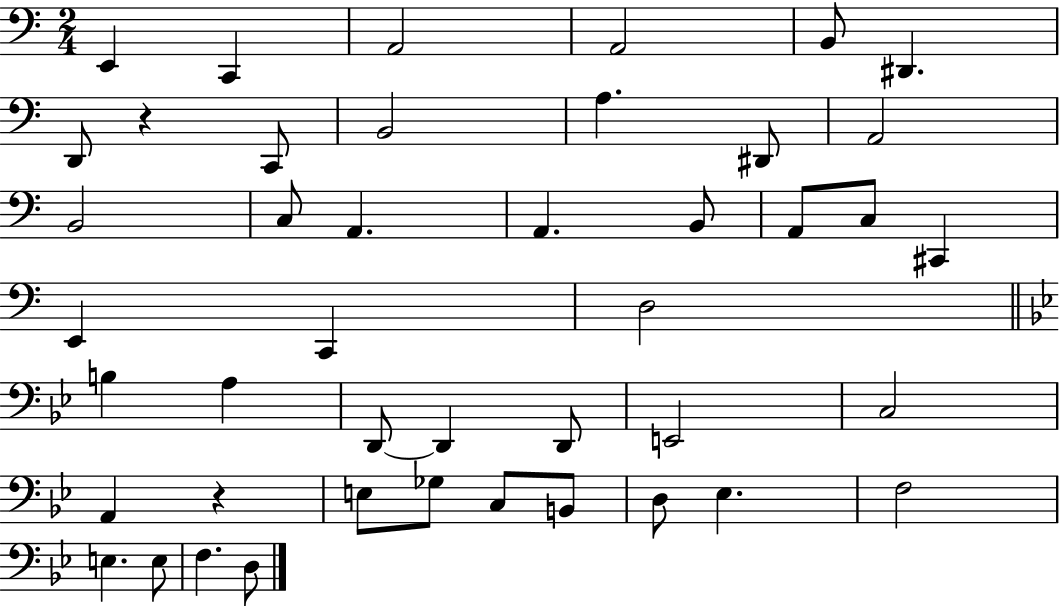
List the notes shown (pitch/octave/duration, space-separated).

E2/q C2/q A2/h A2/h B2/e D#2/q. D2/e R/q C2/e B2/h A3/q. D#2/e A2/h B2/h C3/e A2/q. A2/q. B2/e A2/e C3/e C#2/q E2/q C2/q D3/h B3/q A3/q D2/e D2/q D2/e E2/h C3/h A2/q R/q E3/e Gb3/e C3/e B2/e D3/e Eb3/q. F3/h E3/q. E3/e F3/q. D3/e